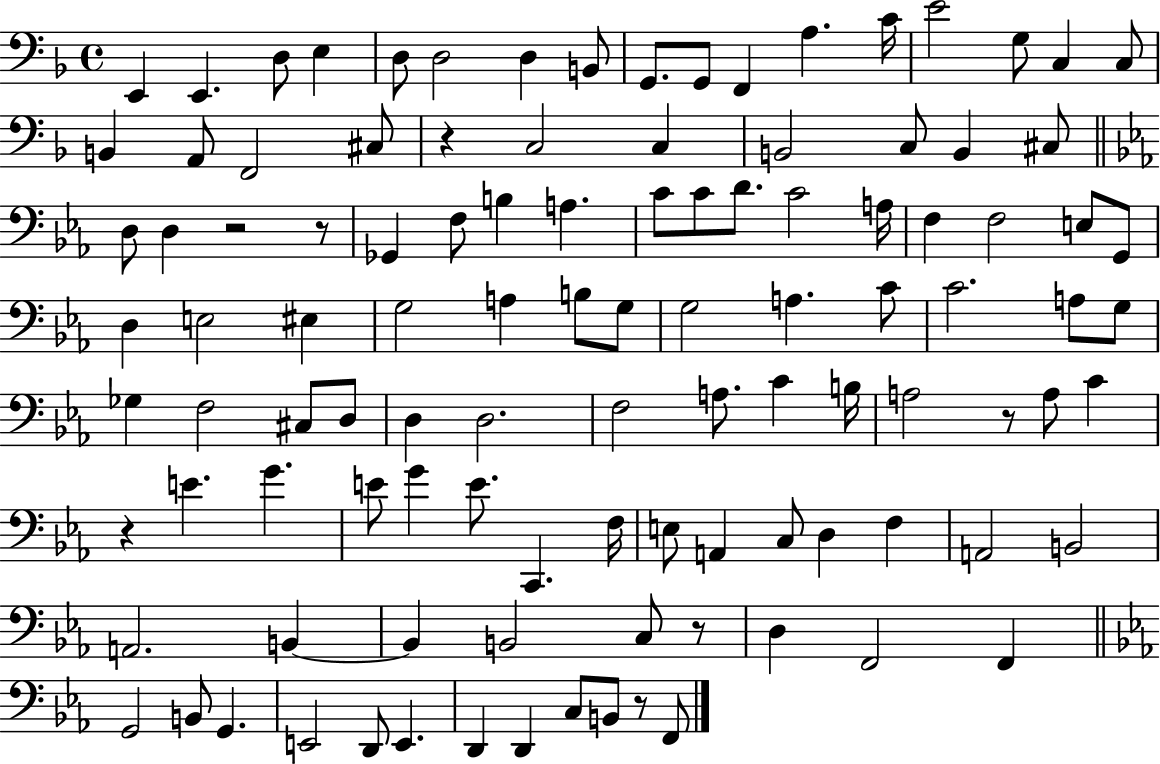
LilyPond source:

{
  \clef bass
  \time 4/4
  \defaultTimeSignature
  \key f \major
  e,4 e,4. d8 e4 | d8 d2 d4 b,8 | g,8. g,8 f,4 a4. c'16 | e'2 g8 c4 c8 | \break b,4 a,8 f,2 cis8 | r4 c2 c4 | b,2 c8 b,4 cis8 | \bar "||" \break \key ees \major d8 d4 r2 r8 | ges,4 f8 b4 a4. | c'8 c'8 d'8. c'2 a16 | f4 f2 e8 g,8 | \break d4 e2 eis4 | g2 a4 b8 g8 | g2 a4. c'8 | c'2. a8 g8 | \break ges4 f2 cis8 d8 | d4 d2. | f2 a8. c'4 b16 | a2 r8 a8 c'4 | \break r4 e'4. g'4. | e'8 g'4 e'8. c,4. f16 | e8 a,4 c8 d4 f4 | a,2 b,2 | \break a,2. b,4~ | b,4 b,2 c8 r8 | d4 f,2 f,4 | \bar "||" \break \key c \minor g,2 b,8 g,4. | e,2 d,8 e,4. | d,4 d,4 c8 b,8 r8 f,8 | \bar "|."
}